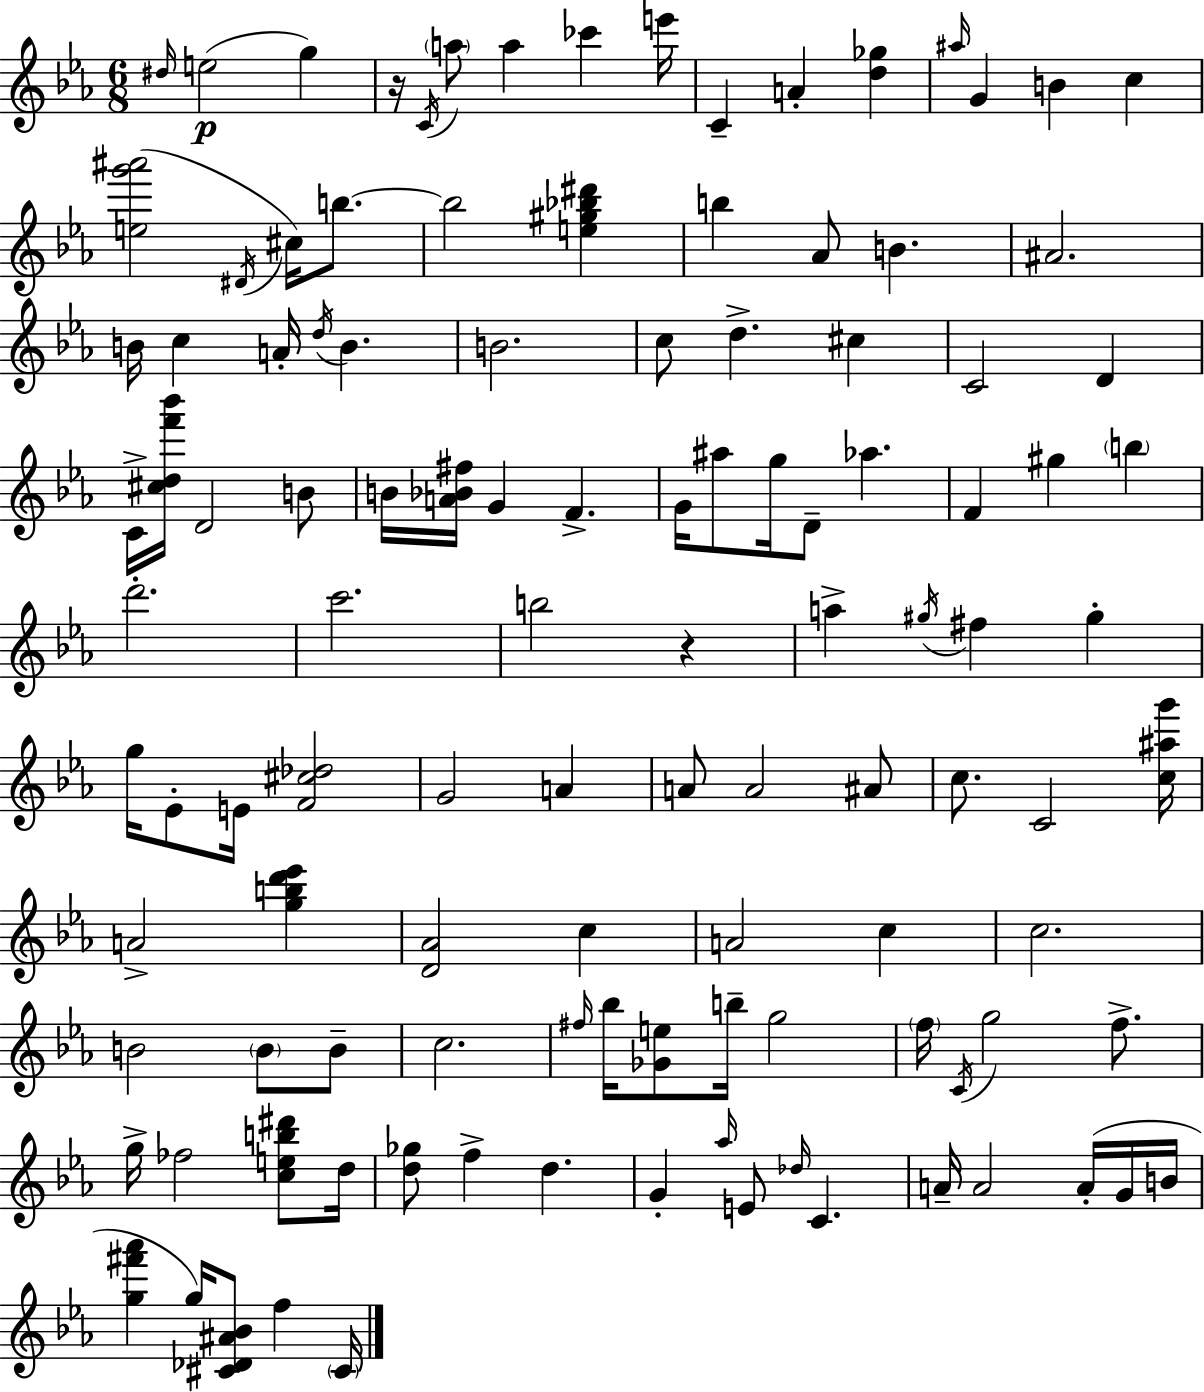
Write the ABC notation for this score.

X:1
T:
M:6/8
L:1/8
K:Cm
{^d/2} (!p!=e4 g2) | z/2 {/C/2} =a =a2 _c'2 =e'/2 | !tenuto!C2 .=A2 [d_g]2 | {^a/2} G2 =B2 c2 |
([=eg'^a']4 {/^D/2} ^c/2) =b3/2- | =b4 [=e^g_b^d']2 | =b2 A =B3 | ^A6 |
=B/2 c2 .=A/2 {/d/2} =B3 | =B6 | c !accent!d3 ^c2 | C4 D2 |
!accent!C/2 [^cdf'b']/2 D4 =B | =B/2 [=A_B^f]/2 G2 !accent!=F3 | G/2 ^a g/2 !tenuto!D _a3 | F2 ^g2 =b2 |
.d'6 | c'6 | =b4 z2 | !accent!=a2 {/^g/2} ^f2 .^g2 |
g/2 .E =E/2 [F^c_d]4 | G4 =A2 | =A =A4 ^A | c3/2 C4 [c^ag']/2 |
!accent!=A4 [g=bd'e']2 | [DA]4 c2 | =A4 c2 | c6 |
=B4 =B !tenuto!=B | c6 | {^f/2} b/2 [_G=e] !tenuto!=b/2 =g4 | f/2 {/C/2} g4 !accent!f3/2 |
!accent!g/2 _f4 [c=e=b^d'] =d/2 | [d_g] !accent!f2 d3 | .G2 {a/2} =E {_d/2} C3 | !tenuto!=A/2 =A4 (.=A/2 G/2 =B/2 |
[g^f'a']2 g/2) [^C_D^AB] =f2 ^C/2 |]